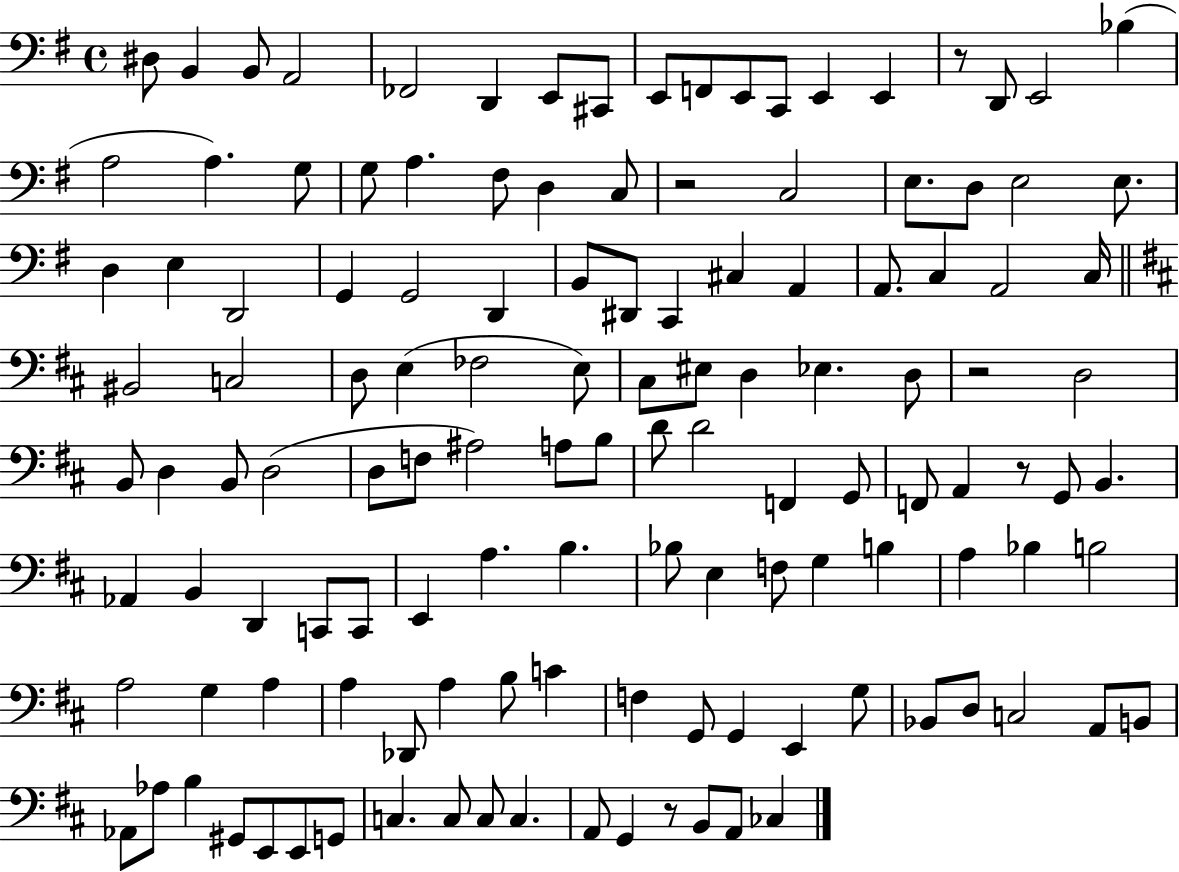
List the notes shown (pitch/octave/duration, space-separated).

D#3/e B2/q B2/e A2/h Fb2/h D2/q E2/e C#2/e E2/e F2/e E2/e C2/e E2/q E2/q R/e D2/e E2/h Bb3/q A3/h A3/q. G3/e G3/e A3/q. F#3/e D3/q C3/e R/h C3/h E3/e. D3/e E3/h E3/e. D3/q E3/q D2/h G2/q G2/h D2/q B2/e D#2/e C2/q C#3/q A2/q A2/e. C3/q A2/h C3/s B#2/h C3/h D3/e E3/q Fb3/h E3/e C#3/e E#3/e D3/q Eb3/q. D3/e R/h D3/h B2/e D3/q B2/e D3/h D3/e F3/e A#3/h A3/e B3/e D4/e D4/h F2/q G2/e F2/e A2/q R/e G2/e B2/q. Ab2/q B2/q D2/q C2/e C2/e E2/q A3/q. B3/q. Bb3/e E3/q F3/e G3/q B3/q A3/q Bb3/q B3/h A3/h G3/q A3/q A3/q Db2/e A3/q B3/e C4/q F3/q G2/e G2/q E2/q G3/e Bb2/e D3/e C3/h A2/e B2/e Ab2/e Ab3/e B3/q G#2/e E2/e E2/e G2/e C3/q. C3/e C3/e C3/q. A2/e G2/q R/e B2/e A2/e Cb3/q